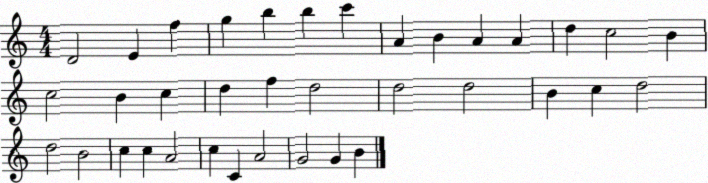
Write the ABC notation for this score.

X:1
T:
M:4/4
L:1/8
K:C
D4 E2 f2 | g2 b2 b2 c'2 | A2 B2 A2 A2 | d2 c4 B2 |
c4 B2 c2 | d2 f2 d4 | d4 d4 | B2 c2 d4 |
d4 B4 | c2 c2 A4 | c2 C2 A4 | G4 G2 B2 |]